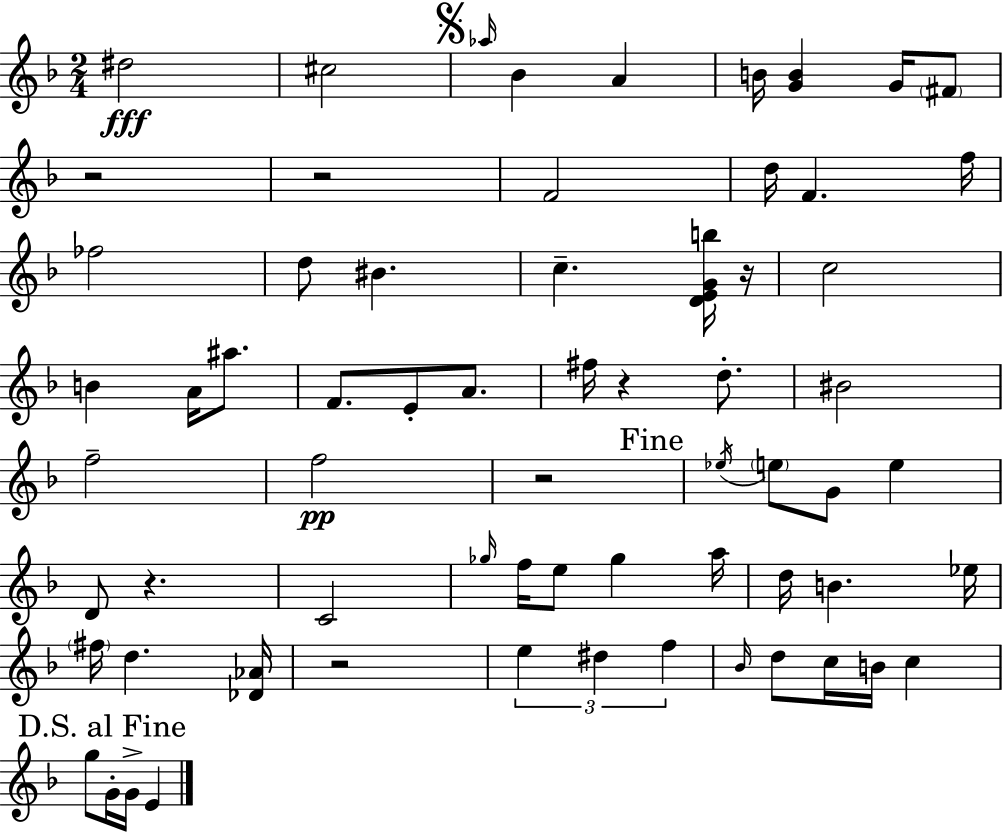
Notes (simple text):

D#5/h C#5/h {Ab5/s} Bb4/q A4/q B4/s [G4,B4]/q G4/s F#4/e R/h R/h F4/h D5/s F4/q. F5/s Fb5/h D5/e B#4/q. C5/q. [D4,E4,G4,B5]/s R/s C5/h B4/q A4/s A#5/e. F4/e. E4/e A4/e. F#5/s R/q D5/e. B#4/h F5/h F5/h R/h {Eb5/s} E5/e G4/e E5/q D4/e R/q. C4/h {Gb5/s} F5/s E5/e Gb5/q A5/s D5/s B4/q. Eb5/s F#5/s D5/q. [Db4,Ab4]/s R/h 3(E5/q D#5/q F5/q) {Bb4/s} D5/e C5/s B4/s C5/q G5/e G4/s G4/s E4/q